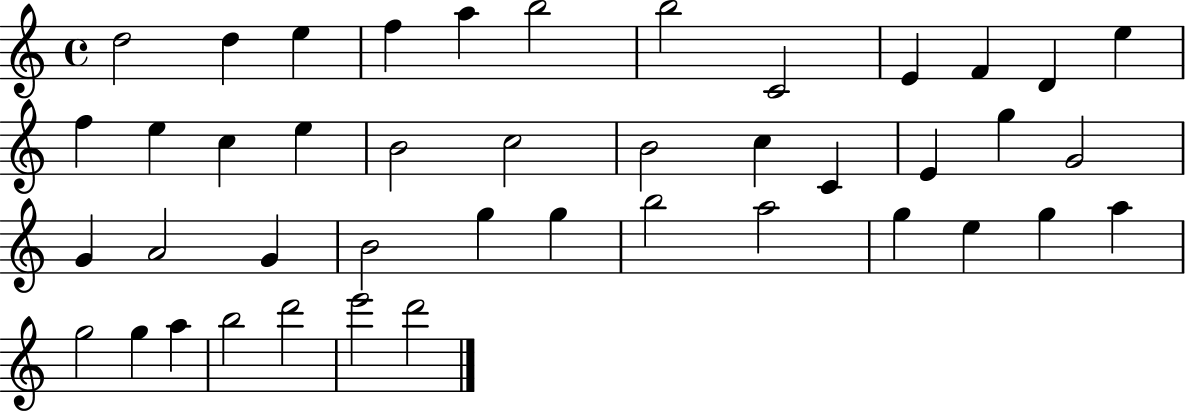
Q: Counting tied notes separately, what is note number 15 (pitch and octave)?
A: C5